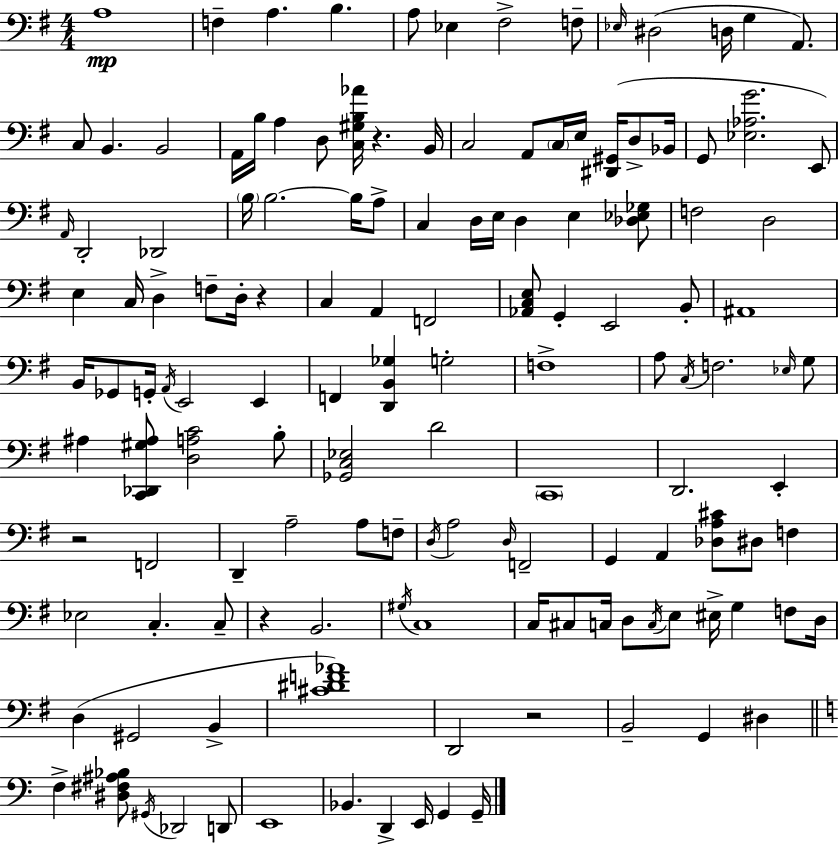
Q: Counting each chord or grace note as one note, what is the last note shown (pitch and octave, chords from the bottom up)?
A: G2